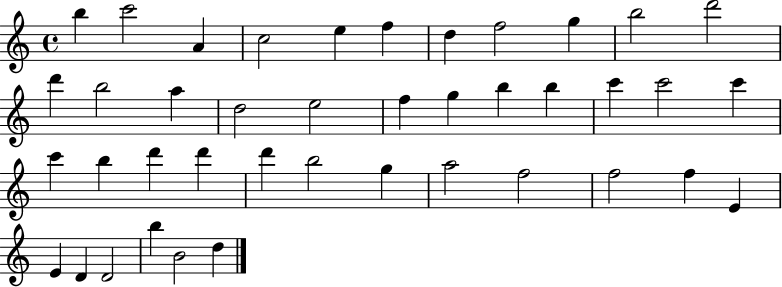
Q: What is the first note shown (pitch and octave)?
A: B5